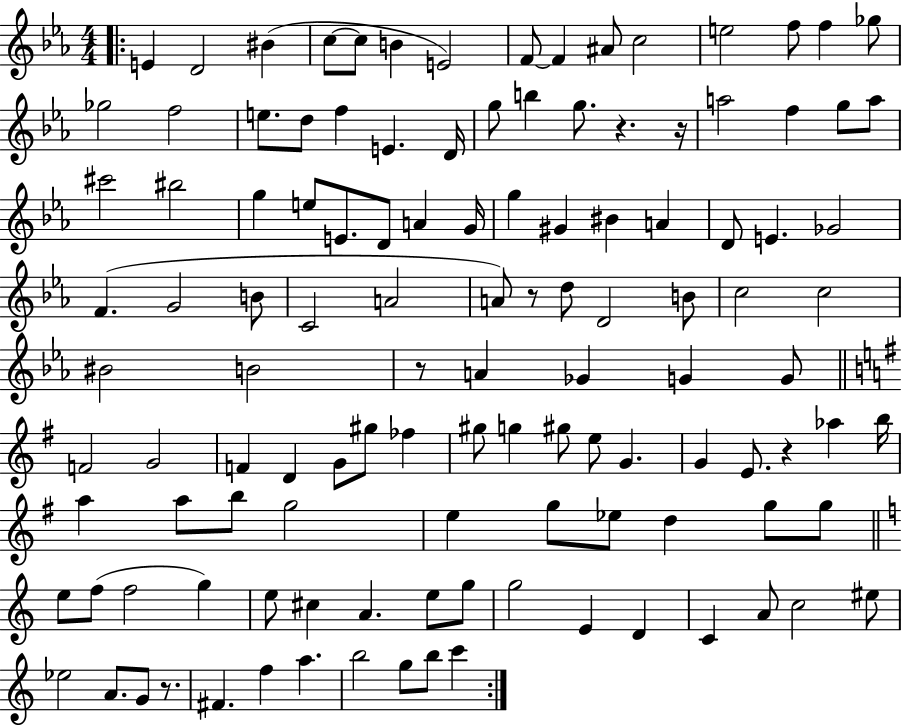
X:1
T:
M:4/4
L:1/8
K:Eb
|: =E2 D4 (^B2 | c- c =B2 =E4) | F- F2 ^A c4 | =e4 f f2 _g |
_g4 f4 | =e3/2 d f2 =E3 D/2 | g =b2 g3/2 z3 z/2 | =a4 f2 g =a |
^c'4 ^b4 | g2 =e =E3/2 D =A2 G/2 | g2 ^G2 ^B2 =A2 | D =E3 _G4 |
(F3 G4 =B | C4 =A4 | =A) z d D4 =B | c4 c4 |
^B4 =B4 | z =A2 _G2 =G2 =G ||
K:Em
=F4 G4 | =F2 D2 G ^g _f2 | ^g =g2 ^g e =G3 | G2 E3/2 z2 _a2 b/2 |
a2 a b g4 | e2 g _e d2 g g ||
K:C
e (f f4 g2) | e ^c2 A3 e g | g4 E2 D2 | C2 A c4 ^e |
_e4 A3/2 G z3/2 | ^F3 =f2 a3 | b4 g b c'2 :|